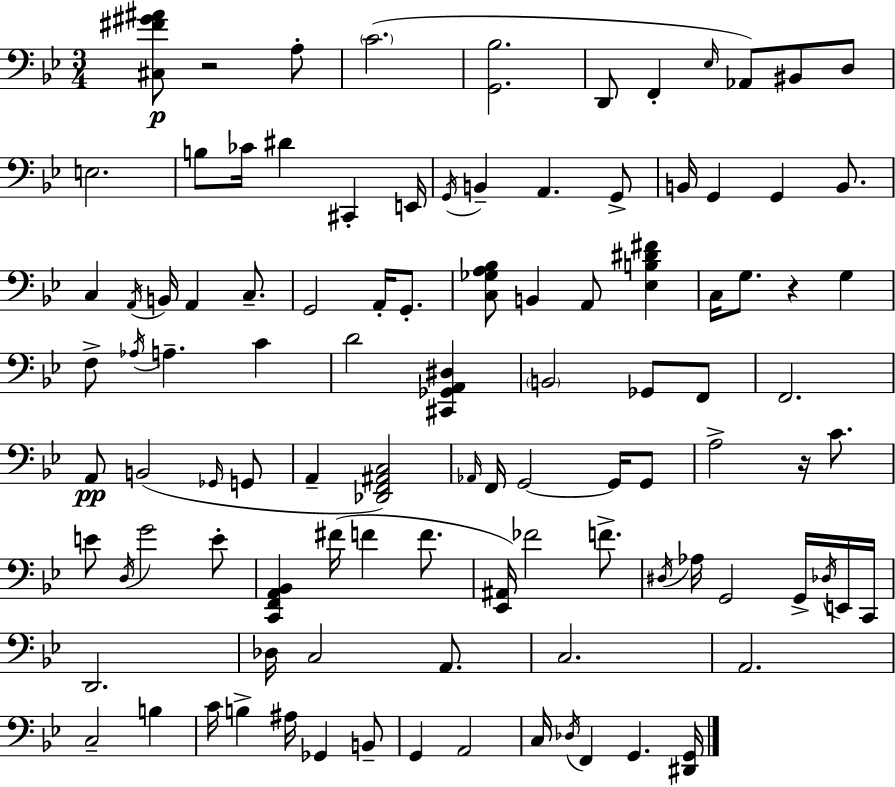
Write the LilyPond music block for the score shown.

{
  \clef bass
  \numericTimeSignature
  \time 3/4
  \key bes \major
  <cis fis' gis' ais'>8\p r2 a8-. | \parenthesize c'2.( | <g, bes>2. | d,8 f,4-. \grace { ees16 } aes,8) bis,8 d8 | \break e2. | b8 ces'16 dis'4 cis,4-. e,16 | \acciaccatura { g,16 } b,4-- a,4. g,8-> | b,16 g,4 g,4 b,8. | \break c4 \acciaccatura { a,16 } b,16 a,4 c8.-- | g,2 a,16-. g,8.-. | <c ges a bes>8 b,4 a,8 <ees b dis' fis'>4 | c16 g8. r4 g4 | \break f8-> \acciaccatura { aes16 } a4.-- c'4 | d'2 <cis, ges, a, dis>4 | \parenthesize b,2 ges,8 f,8 | f,2. | \break a,8\pp b,2( \grace { ges,16 } g,8 | a,4-- <des, f, ais, c>2) | \grace { aes,16 } f,16 g,2~ g,16 g,8 | a2-> r16 c'8. | \break e'8 \acciaccatura { d16 } g'2 e'8-. | <c, f, a, bes,>4 fis'16( f'4 f'8. | <ees, ais,>16) fes'2 f'8.-> | \acciaccatura { dis16 } aes16 g,2 g,16-> \acciaccatura { des16 } e,16 c,16 | \break d,2. | des16 c2 a,8. | c2. | a,2. | \break c2-- b4 | c'16 b4-> ais16 ges,4 b,8-- | g,4 a,2 | c16 \acciaccatura { des16 } f,4 g,4. <dis, g,>16 | \break \bar "|."
}